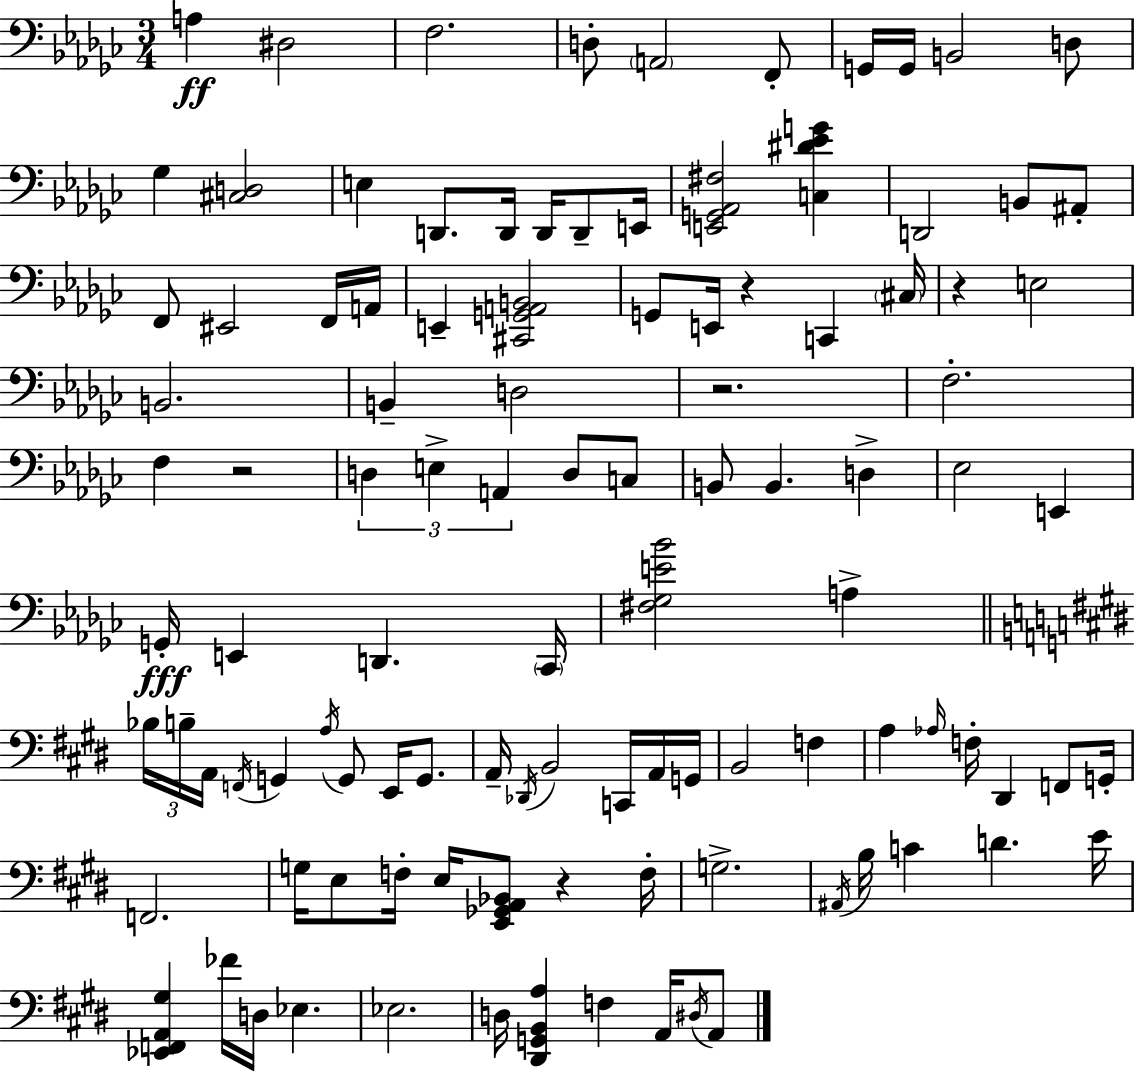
{
  \clef bass
  \numericTimeSignature
  \time 3/4
  \key ees \minor
  a4\ff dis2 | f2. | d8-. \parenthesize a,2 f,8-. | g,16 g,16 b,2 d8 | \break ges4 <cis d>2 | e4 d,8. d,16 d,16 d,8-- e,16 | <e, g, aes, fis>2 <c dis' ees' g'>4 | d,2 b,8 ais,8-. | \break f,8 eis,2 f,16 a,16 | e,4-- <cis, g, a, b,>2 | g,8 e,16 r4 c,4 \parenthesize cis16 | r4 e2 | \break b,2. | b,4-- d2 | r2. | f2.-. | \break f4 r2 | \tuplet 3/2 { d4 e4-> a,4 } d8 c8 | b,8 b,4. d4-> | ees2 e,4 | \break g,16-.\fff e,4 d,4. \parenthesize ces,16 | <fis ges e' bes'>2 a4-> | \bar "||" \break \key e \major \tuplet 3/2 { bes16 b16-- a,16 } \acciaccatura { f,16 } g,4 \acciaccatura { a16 } g,8 e,16 g,8. | a,16-- \acciaccatura { des,16 } b,2 c,16 a,16 g,16 | b,2 f4 | a4 \grace { aes16 } f16-. dis,4 f,8 g,16-. | \break f,2. | g16 e8 f16-. e16 <e, ges, a, bes,>8 r4 f16-. | g2.-> | \acciaccatura { ais,16 } b16 c'4 d'4. e'16 | \break <ees, f, a, gis>4 fes'16 d16 ees4. | ees2. | d16 <dis, g, b, a>4 f4 a,16 \acciaccatura { dis16 } a,8 | \bar "|."
}